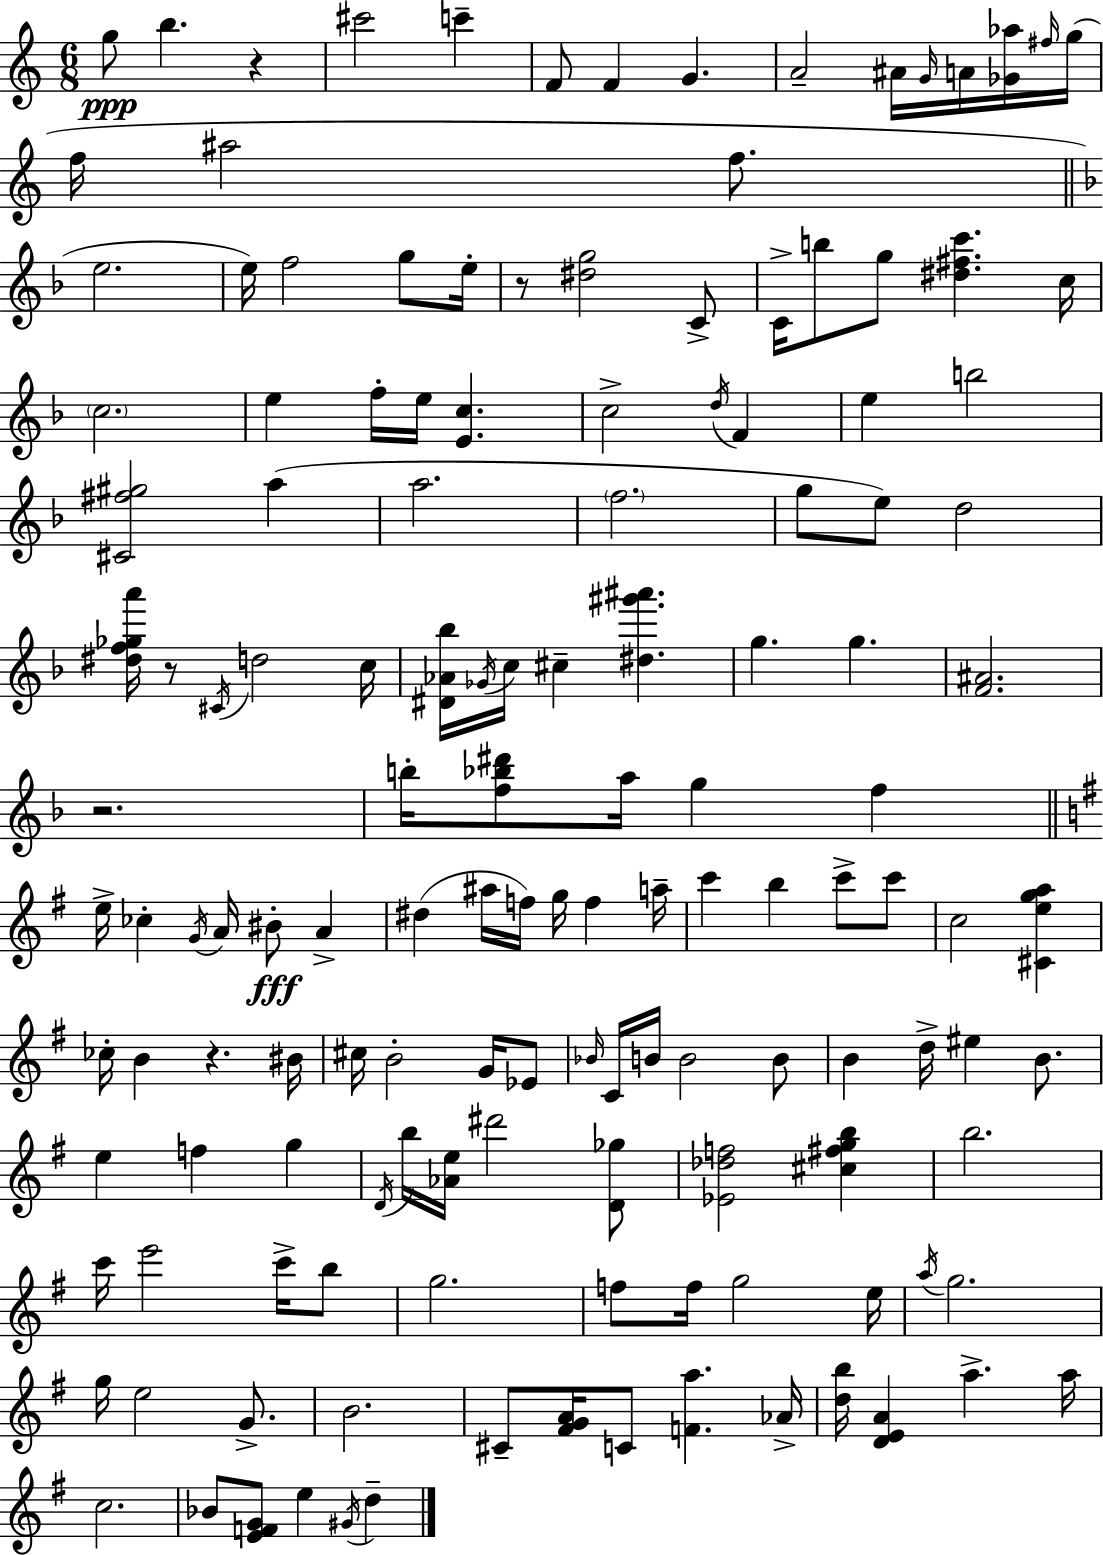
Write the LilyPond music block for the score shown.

{
  \clef treble
  \numericTimeSignature
  \time 6/8
  \key c \major
  g''8\ppp b''4. r4 | cis'''2 c'''4-- | f'8 f'4 g'4. | a'2-- ais'16 \grace { g'16 } a'16 <ges' aes''>16 \grace { fis''16 } g''16( | \break f''16 ais''2 f''8. | \bar "||" \break \key d \minor e''2. | e''16) f''2 g''8 e''16-. | r8 <dis'' g''>2 c'8-> | c'16-> b''8 g''8 <dis'' fis'' c'''>4. c''16 | \break \parenthesize c''2. | e''4 f''16-. e''16 <e' c''>4. | c''2-> \acciaccatura { d''16 } f'4 | e''4 b''2 | \break <cis' fis'' gis''>2 a''4( | a''2. | \parenthesize f''2. | g''8 e''8) d''2 | \break <dis'' f'' ges'' a'''>16 r8 \acciaccatura { cis'16 } d''2 c''16 | <dis' aes' bes''>16 \acciaccatura { ges'16 } c''16 cis''4-- <dis'' gis''' ais'''>4. | g''4. g''4. | <f' ais'>2. | \break r2. | b''16-. <f'' bes'' dis'''>8 a''16 g''4 f''4 | \bar "||" \break \key e \minor e''16-> ces''4-. \acciaccatura { g'16 } a'16 bis'8-.\fff a'4-> | dis''4( ais''16 f''16) g''16 f''4 a''16-- | c'''4 b''4 c'''8-> c'''8 | c''2 <cis' e'' g'' a''>4 | \break ces''16-. b'4 r4. bis'16 | cis''16 b'2-. g'16 ees'8 | \grace { bes'16 } c'16 b'16 b'2 b'8 | b'4 d''16-> eis''4 b'8. | \break e''4 f''4 g''4 | \acciaccatura { d'16 } b''16 <aes' e''>16 dis'''2 <d' ges''>8 | <ees' des'' f''>2 <cis'' fis'' g'' b''>4 | b''2. | \break c'''16 e'''2 c'''16-> b''8 | g''2. | f''8 f''16 g''2 e''16 | \acciaccatura { a''16 } g''2. | \break g''16 e''2 g'8.-> | b'2. | cis'8-- <fis' g' a'>16 c'8 <f' a''>4. aes'16-> | <d'' b''>16 <d' e' a'>4 a''4.-> a''16 | \break c''2. | bes'8 <e' f' g'>8 e''4 \acciaccatura { gis'16 } d''4-- | \bar "|."
}